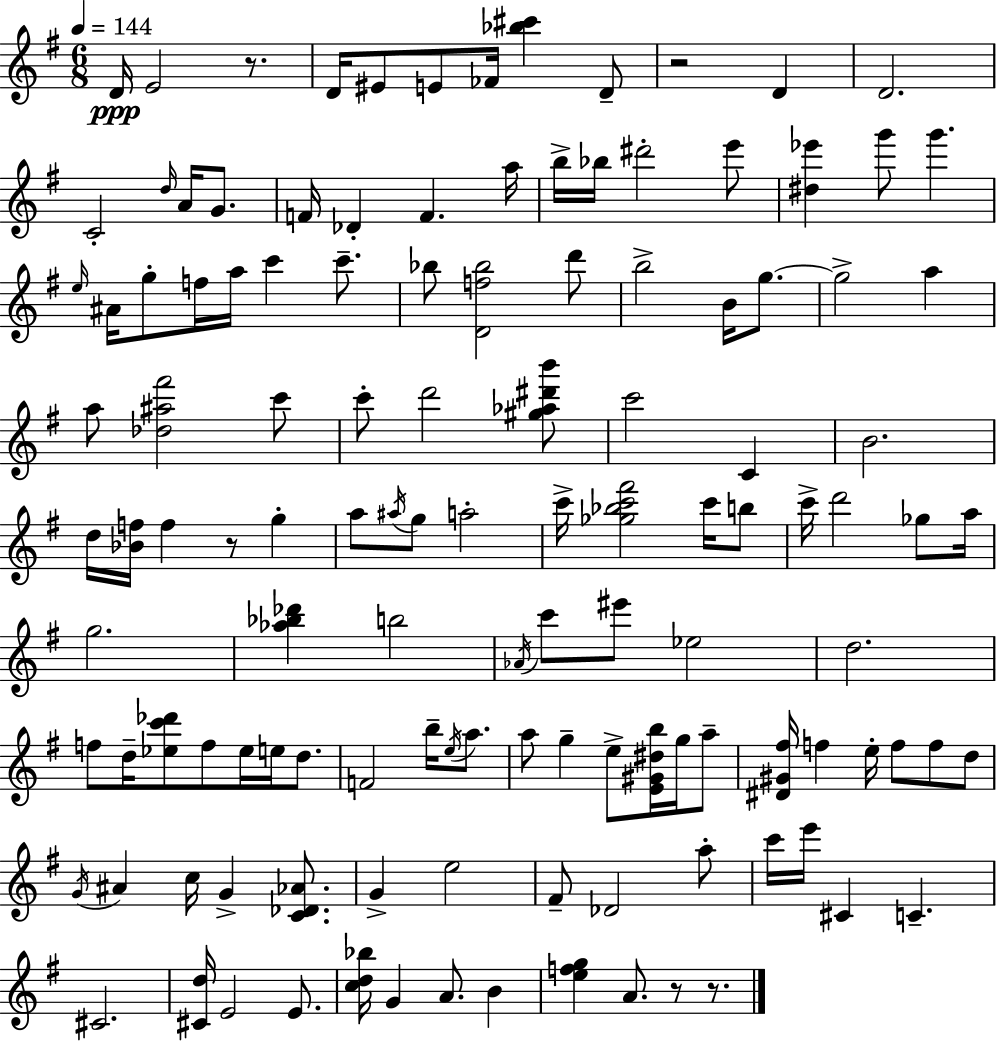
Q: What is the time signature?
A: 6/8